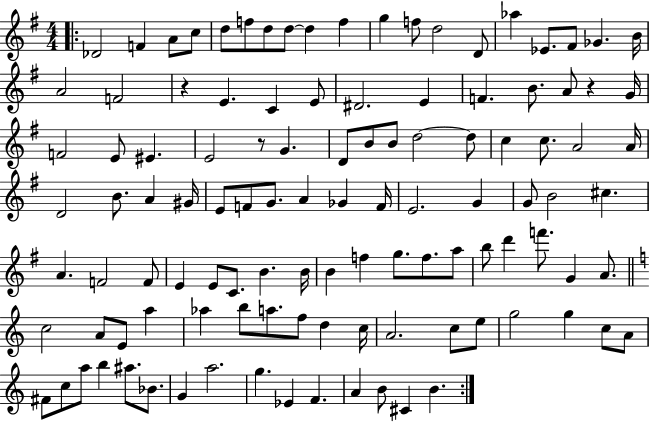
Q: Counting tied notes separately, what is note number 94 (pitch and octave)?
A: A4